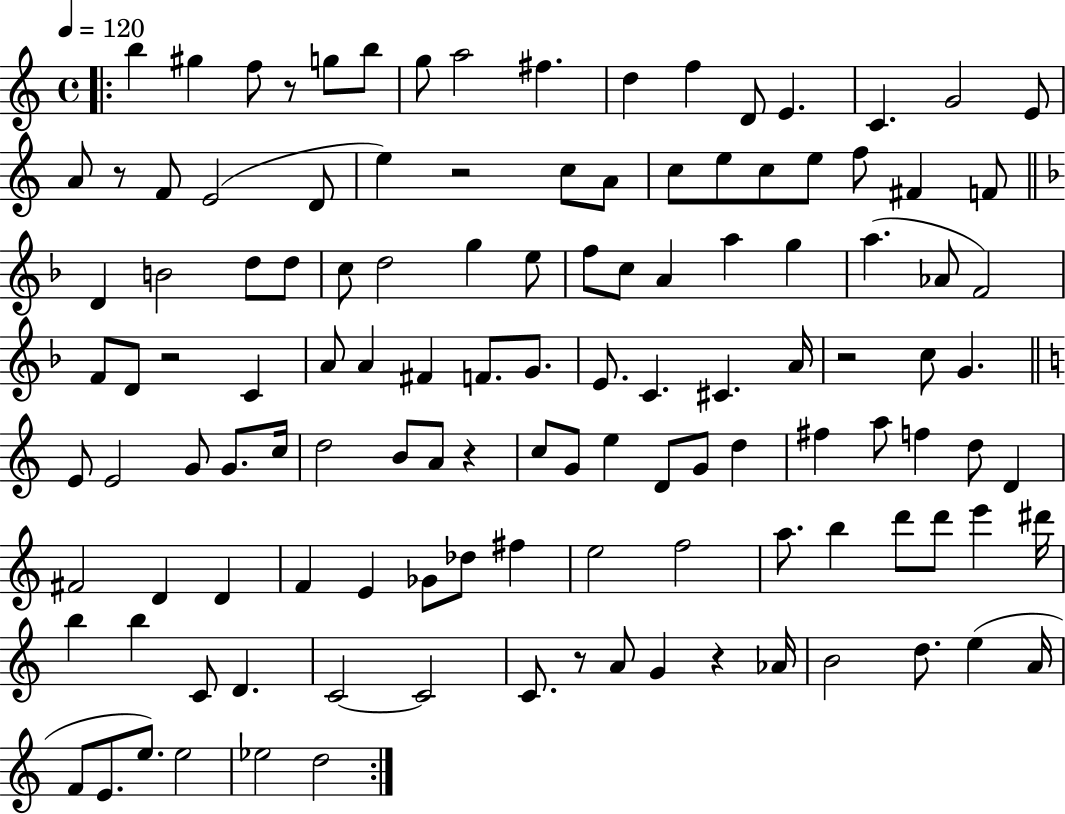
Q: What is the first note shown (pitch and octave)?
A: B5